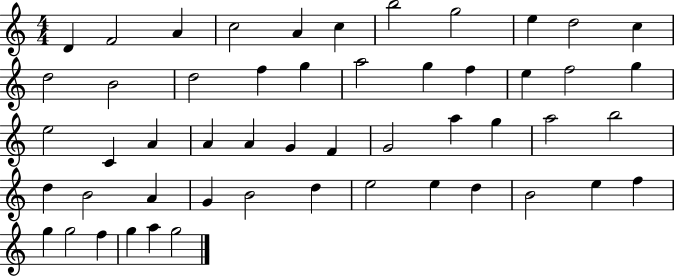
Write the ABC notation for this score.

X:1
T:
M:4/4
L:1/8
K:C
D2 F4 A2 | c4 A2 c2 | b4 g4 | e2 d4 c2 |
d4 B4 | d4 f2 g2 | a4 g2 f2 | e2 f4 g2 |
e4 C2 A2 | A2 A2 G2 F2 | G4 a2 g2 | a4 b4 |
d2 B4 A2 | G2 B4 d2 | e4 e2 d2 | B4 e2 f2 |
g2 g4 f2 | g2 a2 g4 |]